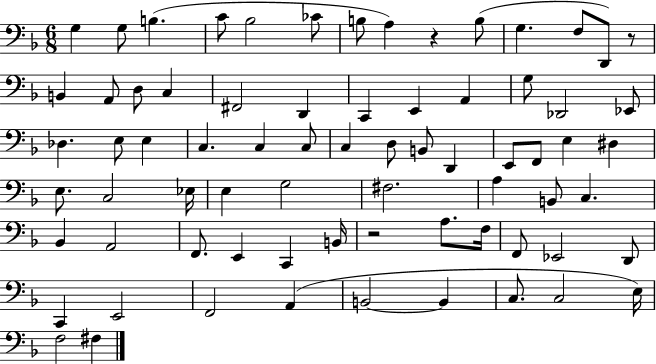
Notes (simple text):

G3/q G3/e B3/q. C4/e Bb3/h Cb4/e B3/e A3/q R/q B3/e G3/q. F3/e D2/e R/e B2/q A2/e D3/e C3/q F#2/h D2/q C2/q E2/q A2/q G3/e Db2/h Eb2/e Db3/q. E3/e E3/q C3/q. C3/q C3/e C3/q D3/e B2/e D2/q E2/e F2/e E3/q D#3/q E3/e. C3/h Eb3/s E3/q G3/h F#3/h. A3/q B2/e C3/q. Bb2/q A2/h F2/e. E2/q C2/q B2/s R/h A3/e. F3/s F2/e Eb2/h D2/e C2/q E2/h F2/h A2/q B2/h B2/q C3/e. C3/h E3/s F3/h F#3/q